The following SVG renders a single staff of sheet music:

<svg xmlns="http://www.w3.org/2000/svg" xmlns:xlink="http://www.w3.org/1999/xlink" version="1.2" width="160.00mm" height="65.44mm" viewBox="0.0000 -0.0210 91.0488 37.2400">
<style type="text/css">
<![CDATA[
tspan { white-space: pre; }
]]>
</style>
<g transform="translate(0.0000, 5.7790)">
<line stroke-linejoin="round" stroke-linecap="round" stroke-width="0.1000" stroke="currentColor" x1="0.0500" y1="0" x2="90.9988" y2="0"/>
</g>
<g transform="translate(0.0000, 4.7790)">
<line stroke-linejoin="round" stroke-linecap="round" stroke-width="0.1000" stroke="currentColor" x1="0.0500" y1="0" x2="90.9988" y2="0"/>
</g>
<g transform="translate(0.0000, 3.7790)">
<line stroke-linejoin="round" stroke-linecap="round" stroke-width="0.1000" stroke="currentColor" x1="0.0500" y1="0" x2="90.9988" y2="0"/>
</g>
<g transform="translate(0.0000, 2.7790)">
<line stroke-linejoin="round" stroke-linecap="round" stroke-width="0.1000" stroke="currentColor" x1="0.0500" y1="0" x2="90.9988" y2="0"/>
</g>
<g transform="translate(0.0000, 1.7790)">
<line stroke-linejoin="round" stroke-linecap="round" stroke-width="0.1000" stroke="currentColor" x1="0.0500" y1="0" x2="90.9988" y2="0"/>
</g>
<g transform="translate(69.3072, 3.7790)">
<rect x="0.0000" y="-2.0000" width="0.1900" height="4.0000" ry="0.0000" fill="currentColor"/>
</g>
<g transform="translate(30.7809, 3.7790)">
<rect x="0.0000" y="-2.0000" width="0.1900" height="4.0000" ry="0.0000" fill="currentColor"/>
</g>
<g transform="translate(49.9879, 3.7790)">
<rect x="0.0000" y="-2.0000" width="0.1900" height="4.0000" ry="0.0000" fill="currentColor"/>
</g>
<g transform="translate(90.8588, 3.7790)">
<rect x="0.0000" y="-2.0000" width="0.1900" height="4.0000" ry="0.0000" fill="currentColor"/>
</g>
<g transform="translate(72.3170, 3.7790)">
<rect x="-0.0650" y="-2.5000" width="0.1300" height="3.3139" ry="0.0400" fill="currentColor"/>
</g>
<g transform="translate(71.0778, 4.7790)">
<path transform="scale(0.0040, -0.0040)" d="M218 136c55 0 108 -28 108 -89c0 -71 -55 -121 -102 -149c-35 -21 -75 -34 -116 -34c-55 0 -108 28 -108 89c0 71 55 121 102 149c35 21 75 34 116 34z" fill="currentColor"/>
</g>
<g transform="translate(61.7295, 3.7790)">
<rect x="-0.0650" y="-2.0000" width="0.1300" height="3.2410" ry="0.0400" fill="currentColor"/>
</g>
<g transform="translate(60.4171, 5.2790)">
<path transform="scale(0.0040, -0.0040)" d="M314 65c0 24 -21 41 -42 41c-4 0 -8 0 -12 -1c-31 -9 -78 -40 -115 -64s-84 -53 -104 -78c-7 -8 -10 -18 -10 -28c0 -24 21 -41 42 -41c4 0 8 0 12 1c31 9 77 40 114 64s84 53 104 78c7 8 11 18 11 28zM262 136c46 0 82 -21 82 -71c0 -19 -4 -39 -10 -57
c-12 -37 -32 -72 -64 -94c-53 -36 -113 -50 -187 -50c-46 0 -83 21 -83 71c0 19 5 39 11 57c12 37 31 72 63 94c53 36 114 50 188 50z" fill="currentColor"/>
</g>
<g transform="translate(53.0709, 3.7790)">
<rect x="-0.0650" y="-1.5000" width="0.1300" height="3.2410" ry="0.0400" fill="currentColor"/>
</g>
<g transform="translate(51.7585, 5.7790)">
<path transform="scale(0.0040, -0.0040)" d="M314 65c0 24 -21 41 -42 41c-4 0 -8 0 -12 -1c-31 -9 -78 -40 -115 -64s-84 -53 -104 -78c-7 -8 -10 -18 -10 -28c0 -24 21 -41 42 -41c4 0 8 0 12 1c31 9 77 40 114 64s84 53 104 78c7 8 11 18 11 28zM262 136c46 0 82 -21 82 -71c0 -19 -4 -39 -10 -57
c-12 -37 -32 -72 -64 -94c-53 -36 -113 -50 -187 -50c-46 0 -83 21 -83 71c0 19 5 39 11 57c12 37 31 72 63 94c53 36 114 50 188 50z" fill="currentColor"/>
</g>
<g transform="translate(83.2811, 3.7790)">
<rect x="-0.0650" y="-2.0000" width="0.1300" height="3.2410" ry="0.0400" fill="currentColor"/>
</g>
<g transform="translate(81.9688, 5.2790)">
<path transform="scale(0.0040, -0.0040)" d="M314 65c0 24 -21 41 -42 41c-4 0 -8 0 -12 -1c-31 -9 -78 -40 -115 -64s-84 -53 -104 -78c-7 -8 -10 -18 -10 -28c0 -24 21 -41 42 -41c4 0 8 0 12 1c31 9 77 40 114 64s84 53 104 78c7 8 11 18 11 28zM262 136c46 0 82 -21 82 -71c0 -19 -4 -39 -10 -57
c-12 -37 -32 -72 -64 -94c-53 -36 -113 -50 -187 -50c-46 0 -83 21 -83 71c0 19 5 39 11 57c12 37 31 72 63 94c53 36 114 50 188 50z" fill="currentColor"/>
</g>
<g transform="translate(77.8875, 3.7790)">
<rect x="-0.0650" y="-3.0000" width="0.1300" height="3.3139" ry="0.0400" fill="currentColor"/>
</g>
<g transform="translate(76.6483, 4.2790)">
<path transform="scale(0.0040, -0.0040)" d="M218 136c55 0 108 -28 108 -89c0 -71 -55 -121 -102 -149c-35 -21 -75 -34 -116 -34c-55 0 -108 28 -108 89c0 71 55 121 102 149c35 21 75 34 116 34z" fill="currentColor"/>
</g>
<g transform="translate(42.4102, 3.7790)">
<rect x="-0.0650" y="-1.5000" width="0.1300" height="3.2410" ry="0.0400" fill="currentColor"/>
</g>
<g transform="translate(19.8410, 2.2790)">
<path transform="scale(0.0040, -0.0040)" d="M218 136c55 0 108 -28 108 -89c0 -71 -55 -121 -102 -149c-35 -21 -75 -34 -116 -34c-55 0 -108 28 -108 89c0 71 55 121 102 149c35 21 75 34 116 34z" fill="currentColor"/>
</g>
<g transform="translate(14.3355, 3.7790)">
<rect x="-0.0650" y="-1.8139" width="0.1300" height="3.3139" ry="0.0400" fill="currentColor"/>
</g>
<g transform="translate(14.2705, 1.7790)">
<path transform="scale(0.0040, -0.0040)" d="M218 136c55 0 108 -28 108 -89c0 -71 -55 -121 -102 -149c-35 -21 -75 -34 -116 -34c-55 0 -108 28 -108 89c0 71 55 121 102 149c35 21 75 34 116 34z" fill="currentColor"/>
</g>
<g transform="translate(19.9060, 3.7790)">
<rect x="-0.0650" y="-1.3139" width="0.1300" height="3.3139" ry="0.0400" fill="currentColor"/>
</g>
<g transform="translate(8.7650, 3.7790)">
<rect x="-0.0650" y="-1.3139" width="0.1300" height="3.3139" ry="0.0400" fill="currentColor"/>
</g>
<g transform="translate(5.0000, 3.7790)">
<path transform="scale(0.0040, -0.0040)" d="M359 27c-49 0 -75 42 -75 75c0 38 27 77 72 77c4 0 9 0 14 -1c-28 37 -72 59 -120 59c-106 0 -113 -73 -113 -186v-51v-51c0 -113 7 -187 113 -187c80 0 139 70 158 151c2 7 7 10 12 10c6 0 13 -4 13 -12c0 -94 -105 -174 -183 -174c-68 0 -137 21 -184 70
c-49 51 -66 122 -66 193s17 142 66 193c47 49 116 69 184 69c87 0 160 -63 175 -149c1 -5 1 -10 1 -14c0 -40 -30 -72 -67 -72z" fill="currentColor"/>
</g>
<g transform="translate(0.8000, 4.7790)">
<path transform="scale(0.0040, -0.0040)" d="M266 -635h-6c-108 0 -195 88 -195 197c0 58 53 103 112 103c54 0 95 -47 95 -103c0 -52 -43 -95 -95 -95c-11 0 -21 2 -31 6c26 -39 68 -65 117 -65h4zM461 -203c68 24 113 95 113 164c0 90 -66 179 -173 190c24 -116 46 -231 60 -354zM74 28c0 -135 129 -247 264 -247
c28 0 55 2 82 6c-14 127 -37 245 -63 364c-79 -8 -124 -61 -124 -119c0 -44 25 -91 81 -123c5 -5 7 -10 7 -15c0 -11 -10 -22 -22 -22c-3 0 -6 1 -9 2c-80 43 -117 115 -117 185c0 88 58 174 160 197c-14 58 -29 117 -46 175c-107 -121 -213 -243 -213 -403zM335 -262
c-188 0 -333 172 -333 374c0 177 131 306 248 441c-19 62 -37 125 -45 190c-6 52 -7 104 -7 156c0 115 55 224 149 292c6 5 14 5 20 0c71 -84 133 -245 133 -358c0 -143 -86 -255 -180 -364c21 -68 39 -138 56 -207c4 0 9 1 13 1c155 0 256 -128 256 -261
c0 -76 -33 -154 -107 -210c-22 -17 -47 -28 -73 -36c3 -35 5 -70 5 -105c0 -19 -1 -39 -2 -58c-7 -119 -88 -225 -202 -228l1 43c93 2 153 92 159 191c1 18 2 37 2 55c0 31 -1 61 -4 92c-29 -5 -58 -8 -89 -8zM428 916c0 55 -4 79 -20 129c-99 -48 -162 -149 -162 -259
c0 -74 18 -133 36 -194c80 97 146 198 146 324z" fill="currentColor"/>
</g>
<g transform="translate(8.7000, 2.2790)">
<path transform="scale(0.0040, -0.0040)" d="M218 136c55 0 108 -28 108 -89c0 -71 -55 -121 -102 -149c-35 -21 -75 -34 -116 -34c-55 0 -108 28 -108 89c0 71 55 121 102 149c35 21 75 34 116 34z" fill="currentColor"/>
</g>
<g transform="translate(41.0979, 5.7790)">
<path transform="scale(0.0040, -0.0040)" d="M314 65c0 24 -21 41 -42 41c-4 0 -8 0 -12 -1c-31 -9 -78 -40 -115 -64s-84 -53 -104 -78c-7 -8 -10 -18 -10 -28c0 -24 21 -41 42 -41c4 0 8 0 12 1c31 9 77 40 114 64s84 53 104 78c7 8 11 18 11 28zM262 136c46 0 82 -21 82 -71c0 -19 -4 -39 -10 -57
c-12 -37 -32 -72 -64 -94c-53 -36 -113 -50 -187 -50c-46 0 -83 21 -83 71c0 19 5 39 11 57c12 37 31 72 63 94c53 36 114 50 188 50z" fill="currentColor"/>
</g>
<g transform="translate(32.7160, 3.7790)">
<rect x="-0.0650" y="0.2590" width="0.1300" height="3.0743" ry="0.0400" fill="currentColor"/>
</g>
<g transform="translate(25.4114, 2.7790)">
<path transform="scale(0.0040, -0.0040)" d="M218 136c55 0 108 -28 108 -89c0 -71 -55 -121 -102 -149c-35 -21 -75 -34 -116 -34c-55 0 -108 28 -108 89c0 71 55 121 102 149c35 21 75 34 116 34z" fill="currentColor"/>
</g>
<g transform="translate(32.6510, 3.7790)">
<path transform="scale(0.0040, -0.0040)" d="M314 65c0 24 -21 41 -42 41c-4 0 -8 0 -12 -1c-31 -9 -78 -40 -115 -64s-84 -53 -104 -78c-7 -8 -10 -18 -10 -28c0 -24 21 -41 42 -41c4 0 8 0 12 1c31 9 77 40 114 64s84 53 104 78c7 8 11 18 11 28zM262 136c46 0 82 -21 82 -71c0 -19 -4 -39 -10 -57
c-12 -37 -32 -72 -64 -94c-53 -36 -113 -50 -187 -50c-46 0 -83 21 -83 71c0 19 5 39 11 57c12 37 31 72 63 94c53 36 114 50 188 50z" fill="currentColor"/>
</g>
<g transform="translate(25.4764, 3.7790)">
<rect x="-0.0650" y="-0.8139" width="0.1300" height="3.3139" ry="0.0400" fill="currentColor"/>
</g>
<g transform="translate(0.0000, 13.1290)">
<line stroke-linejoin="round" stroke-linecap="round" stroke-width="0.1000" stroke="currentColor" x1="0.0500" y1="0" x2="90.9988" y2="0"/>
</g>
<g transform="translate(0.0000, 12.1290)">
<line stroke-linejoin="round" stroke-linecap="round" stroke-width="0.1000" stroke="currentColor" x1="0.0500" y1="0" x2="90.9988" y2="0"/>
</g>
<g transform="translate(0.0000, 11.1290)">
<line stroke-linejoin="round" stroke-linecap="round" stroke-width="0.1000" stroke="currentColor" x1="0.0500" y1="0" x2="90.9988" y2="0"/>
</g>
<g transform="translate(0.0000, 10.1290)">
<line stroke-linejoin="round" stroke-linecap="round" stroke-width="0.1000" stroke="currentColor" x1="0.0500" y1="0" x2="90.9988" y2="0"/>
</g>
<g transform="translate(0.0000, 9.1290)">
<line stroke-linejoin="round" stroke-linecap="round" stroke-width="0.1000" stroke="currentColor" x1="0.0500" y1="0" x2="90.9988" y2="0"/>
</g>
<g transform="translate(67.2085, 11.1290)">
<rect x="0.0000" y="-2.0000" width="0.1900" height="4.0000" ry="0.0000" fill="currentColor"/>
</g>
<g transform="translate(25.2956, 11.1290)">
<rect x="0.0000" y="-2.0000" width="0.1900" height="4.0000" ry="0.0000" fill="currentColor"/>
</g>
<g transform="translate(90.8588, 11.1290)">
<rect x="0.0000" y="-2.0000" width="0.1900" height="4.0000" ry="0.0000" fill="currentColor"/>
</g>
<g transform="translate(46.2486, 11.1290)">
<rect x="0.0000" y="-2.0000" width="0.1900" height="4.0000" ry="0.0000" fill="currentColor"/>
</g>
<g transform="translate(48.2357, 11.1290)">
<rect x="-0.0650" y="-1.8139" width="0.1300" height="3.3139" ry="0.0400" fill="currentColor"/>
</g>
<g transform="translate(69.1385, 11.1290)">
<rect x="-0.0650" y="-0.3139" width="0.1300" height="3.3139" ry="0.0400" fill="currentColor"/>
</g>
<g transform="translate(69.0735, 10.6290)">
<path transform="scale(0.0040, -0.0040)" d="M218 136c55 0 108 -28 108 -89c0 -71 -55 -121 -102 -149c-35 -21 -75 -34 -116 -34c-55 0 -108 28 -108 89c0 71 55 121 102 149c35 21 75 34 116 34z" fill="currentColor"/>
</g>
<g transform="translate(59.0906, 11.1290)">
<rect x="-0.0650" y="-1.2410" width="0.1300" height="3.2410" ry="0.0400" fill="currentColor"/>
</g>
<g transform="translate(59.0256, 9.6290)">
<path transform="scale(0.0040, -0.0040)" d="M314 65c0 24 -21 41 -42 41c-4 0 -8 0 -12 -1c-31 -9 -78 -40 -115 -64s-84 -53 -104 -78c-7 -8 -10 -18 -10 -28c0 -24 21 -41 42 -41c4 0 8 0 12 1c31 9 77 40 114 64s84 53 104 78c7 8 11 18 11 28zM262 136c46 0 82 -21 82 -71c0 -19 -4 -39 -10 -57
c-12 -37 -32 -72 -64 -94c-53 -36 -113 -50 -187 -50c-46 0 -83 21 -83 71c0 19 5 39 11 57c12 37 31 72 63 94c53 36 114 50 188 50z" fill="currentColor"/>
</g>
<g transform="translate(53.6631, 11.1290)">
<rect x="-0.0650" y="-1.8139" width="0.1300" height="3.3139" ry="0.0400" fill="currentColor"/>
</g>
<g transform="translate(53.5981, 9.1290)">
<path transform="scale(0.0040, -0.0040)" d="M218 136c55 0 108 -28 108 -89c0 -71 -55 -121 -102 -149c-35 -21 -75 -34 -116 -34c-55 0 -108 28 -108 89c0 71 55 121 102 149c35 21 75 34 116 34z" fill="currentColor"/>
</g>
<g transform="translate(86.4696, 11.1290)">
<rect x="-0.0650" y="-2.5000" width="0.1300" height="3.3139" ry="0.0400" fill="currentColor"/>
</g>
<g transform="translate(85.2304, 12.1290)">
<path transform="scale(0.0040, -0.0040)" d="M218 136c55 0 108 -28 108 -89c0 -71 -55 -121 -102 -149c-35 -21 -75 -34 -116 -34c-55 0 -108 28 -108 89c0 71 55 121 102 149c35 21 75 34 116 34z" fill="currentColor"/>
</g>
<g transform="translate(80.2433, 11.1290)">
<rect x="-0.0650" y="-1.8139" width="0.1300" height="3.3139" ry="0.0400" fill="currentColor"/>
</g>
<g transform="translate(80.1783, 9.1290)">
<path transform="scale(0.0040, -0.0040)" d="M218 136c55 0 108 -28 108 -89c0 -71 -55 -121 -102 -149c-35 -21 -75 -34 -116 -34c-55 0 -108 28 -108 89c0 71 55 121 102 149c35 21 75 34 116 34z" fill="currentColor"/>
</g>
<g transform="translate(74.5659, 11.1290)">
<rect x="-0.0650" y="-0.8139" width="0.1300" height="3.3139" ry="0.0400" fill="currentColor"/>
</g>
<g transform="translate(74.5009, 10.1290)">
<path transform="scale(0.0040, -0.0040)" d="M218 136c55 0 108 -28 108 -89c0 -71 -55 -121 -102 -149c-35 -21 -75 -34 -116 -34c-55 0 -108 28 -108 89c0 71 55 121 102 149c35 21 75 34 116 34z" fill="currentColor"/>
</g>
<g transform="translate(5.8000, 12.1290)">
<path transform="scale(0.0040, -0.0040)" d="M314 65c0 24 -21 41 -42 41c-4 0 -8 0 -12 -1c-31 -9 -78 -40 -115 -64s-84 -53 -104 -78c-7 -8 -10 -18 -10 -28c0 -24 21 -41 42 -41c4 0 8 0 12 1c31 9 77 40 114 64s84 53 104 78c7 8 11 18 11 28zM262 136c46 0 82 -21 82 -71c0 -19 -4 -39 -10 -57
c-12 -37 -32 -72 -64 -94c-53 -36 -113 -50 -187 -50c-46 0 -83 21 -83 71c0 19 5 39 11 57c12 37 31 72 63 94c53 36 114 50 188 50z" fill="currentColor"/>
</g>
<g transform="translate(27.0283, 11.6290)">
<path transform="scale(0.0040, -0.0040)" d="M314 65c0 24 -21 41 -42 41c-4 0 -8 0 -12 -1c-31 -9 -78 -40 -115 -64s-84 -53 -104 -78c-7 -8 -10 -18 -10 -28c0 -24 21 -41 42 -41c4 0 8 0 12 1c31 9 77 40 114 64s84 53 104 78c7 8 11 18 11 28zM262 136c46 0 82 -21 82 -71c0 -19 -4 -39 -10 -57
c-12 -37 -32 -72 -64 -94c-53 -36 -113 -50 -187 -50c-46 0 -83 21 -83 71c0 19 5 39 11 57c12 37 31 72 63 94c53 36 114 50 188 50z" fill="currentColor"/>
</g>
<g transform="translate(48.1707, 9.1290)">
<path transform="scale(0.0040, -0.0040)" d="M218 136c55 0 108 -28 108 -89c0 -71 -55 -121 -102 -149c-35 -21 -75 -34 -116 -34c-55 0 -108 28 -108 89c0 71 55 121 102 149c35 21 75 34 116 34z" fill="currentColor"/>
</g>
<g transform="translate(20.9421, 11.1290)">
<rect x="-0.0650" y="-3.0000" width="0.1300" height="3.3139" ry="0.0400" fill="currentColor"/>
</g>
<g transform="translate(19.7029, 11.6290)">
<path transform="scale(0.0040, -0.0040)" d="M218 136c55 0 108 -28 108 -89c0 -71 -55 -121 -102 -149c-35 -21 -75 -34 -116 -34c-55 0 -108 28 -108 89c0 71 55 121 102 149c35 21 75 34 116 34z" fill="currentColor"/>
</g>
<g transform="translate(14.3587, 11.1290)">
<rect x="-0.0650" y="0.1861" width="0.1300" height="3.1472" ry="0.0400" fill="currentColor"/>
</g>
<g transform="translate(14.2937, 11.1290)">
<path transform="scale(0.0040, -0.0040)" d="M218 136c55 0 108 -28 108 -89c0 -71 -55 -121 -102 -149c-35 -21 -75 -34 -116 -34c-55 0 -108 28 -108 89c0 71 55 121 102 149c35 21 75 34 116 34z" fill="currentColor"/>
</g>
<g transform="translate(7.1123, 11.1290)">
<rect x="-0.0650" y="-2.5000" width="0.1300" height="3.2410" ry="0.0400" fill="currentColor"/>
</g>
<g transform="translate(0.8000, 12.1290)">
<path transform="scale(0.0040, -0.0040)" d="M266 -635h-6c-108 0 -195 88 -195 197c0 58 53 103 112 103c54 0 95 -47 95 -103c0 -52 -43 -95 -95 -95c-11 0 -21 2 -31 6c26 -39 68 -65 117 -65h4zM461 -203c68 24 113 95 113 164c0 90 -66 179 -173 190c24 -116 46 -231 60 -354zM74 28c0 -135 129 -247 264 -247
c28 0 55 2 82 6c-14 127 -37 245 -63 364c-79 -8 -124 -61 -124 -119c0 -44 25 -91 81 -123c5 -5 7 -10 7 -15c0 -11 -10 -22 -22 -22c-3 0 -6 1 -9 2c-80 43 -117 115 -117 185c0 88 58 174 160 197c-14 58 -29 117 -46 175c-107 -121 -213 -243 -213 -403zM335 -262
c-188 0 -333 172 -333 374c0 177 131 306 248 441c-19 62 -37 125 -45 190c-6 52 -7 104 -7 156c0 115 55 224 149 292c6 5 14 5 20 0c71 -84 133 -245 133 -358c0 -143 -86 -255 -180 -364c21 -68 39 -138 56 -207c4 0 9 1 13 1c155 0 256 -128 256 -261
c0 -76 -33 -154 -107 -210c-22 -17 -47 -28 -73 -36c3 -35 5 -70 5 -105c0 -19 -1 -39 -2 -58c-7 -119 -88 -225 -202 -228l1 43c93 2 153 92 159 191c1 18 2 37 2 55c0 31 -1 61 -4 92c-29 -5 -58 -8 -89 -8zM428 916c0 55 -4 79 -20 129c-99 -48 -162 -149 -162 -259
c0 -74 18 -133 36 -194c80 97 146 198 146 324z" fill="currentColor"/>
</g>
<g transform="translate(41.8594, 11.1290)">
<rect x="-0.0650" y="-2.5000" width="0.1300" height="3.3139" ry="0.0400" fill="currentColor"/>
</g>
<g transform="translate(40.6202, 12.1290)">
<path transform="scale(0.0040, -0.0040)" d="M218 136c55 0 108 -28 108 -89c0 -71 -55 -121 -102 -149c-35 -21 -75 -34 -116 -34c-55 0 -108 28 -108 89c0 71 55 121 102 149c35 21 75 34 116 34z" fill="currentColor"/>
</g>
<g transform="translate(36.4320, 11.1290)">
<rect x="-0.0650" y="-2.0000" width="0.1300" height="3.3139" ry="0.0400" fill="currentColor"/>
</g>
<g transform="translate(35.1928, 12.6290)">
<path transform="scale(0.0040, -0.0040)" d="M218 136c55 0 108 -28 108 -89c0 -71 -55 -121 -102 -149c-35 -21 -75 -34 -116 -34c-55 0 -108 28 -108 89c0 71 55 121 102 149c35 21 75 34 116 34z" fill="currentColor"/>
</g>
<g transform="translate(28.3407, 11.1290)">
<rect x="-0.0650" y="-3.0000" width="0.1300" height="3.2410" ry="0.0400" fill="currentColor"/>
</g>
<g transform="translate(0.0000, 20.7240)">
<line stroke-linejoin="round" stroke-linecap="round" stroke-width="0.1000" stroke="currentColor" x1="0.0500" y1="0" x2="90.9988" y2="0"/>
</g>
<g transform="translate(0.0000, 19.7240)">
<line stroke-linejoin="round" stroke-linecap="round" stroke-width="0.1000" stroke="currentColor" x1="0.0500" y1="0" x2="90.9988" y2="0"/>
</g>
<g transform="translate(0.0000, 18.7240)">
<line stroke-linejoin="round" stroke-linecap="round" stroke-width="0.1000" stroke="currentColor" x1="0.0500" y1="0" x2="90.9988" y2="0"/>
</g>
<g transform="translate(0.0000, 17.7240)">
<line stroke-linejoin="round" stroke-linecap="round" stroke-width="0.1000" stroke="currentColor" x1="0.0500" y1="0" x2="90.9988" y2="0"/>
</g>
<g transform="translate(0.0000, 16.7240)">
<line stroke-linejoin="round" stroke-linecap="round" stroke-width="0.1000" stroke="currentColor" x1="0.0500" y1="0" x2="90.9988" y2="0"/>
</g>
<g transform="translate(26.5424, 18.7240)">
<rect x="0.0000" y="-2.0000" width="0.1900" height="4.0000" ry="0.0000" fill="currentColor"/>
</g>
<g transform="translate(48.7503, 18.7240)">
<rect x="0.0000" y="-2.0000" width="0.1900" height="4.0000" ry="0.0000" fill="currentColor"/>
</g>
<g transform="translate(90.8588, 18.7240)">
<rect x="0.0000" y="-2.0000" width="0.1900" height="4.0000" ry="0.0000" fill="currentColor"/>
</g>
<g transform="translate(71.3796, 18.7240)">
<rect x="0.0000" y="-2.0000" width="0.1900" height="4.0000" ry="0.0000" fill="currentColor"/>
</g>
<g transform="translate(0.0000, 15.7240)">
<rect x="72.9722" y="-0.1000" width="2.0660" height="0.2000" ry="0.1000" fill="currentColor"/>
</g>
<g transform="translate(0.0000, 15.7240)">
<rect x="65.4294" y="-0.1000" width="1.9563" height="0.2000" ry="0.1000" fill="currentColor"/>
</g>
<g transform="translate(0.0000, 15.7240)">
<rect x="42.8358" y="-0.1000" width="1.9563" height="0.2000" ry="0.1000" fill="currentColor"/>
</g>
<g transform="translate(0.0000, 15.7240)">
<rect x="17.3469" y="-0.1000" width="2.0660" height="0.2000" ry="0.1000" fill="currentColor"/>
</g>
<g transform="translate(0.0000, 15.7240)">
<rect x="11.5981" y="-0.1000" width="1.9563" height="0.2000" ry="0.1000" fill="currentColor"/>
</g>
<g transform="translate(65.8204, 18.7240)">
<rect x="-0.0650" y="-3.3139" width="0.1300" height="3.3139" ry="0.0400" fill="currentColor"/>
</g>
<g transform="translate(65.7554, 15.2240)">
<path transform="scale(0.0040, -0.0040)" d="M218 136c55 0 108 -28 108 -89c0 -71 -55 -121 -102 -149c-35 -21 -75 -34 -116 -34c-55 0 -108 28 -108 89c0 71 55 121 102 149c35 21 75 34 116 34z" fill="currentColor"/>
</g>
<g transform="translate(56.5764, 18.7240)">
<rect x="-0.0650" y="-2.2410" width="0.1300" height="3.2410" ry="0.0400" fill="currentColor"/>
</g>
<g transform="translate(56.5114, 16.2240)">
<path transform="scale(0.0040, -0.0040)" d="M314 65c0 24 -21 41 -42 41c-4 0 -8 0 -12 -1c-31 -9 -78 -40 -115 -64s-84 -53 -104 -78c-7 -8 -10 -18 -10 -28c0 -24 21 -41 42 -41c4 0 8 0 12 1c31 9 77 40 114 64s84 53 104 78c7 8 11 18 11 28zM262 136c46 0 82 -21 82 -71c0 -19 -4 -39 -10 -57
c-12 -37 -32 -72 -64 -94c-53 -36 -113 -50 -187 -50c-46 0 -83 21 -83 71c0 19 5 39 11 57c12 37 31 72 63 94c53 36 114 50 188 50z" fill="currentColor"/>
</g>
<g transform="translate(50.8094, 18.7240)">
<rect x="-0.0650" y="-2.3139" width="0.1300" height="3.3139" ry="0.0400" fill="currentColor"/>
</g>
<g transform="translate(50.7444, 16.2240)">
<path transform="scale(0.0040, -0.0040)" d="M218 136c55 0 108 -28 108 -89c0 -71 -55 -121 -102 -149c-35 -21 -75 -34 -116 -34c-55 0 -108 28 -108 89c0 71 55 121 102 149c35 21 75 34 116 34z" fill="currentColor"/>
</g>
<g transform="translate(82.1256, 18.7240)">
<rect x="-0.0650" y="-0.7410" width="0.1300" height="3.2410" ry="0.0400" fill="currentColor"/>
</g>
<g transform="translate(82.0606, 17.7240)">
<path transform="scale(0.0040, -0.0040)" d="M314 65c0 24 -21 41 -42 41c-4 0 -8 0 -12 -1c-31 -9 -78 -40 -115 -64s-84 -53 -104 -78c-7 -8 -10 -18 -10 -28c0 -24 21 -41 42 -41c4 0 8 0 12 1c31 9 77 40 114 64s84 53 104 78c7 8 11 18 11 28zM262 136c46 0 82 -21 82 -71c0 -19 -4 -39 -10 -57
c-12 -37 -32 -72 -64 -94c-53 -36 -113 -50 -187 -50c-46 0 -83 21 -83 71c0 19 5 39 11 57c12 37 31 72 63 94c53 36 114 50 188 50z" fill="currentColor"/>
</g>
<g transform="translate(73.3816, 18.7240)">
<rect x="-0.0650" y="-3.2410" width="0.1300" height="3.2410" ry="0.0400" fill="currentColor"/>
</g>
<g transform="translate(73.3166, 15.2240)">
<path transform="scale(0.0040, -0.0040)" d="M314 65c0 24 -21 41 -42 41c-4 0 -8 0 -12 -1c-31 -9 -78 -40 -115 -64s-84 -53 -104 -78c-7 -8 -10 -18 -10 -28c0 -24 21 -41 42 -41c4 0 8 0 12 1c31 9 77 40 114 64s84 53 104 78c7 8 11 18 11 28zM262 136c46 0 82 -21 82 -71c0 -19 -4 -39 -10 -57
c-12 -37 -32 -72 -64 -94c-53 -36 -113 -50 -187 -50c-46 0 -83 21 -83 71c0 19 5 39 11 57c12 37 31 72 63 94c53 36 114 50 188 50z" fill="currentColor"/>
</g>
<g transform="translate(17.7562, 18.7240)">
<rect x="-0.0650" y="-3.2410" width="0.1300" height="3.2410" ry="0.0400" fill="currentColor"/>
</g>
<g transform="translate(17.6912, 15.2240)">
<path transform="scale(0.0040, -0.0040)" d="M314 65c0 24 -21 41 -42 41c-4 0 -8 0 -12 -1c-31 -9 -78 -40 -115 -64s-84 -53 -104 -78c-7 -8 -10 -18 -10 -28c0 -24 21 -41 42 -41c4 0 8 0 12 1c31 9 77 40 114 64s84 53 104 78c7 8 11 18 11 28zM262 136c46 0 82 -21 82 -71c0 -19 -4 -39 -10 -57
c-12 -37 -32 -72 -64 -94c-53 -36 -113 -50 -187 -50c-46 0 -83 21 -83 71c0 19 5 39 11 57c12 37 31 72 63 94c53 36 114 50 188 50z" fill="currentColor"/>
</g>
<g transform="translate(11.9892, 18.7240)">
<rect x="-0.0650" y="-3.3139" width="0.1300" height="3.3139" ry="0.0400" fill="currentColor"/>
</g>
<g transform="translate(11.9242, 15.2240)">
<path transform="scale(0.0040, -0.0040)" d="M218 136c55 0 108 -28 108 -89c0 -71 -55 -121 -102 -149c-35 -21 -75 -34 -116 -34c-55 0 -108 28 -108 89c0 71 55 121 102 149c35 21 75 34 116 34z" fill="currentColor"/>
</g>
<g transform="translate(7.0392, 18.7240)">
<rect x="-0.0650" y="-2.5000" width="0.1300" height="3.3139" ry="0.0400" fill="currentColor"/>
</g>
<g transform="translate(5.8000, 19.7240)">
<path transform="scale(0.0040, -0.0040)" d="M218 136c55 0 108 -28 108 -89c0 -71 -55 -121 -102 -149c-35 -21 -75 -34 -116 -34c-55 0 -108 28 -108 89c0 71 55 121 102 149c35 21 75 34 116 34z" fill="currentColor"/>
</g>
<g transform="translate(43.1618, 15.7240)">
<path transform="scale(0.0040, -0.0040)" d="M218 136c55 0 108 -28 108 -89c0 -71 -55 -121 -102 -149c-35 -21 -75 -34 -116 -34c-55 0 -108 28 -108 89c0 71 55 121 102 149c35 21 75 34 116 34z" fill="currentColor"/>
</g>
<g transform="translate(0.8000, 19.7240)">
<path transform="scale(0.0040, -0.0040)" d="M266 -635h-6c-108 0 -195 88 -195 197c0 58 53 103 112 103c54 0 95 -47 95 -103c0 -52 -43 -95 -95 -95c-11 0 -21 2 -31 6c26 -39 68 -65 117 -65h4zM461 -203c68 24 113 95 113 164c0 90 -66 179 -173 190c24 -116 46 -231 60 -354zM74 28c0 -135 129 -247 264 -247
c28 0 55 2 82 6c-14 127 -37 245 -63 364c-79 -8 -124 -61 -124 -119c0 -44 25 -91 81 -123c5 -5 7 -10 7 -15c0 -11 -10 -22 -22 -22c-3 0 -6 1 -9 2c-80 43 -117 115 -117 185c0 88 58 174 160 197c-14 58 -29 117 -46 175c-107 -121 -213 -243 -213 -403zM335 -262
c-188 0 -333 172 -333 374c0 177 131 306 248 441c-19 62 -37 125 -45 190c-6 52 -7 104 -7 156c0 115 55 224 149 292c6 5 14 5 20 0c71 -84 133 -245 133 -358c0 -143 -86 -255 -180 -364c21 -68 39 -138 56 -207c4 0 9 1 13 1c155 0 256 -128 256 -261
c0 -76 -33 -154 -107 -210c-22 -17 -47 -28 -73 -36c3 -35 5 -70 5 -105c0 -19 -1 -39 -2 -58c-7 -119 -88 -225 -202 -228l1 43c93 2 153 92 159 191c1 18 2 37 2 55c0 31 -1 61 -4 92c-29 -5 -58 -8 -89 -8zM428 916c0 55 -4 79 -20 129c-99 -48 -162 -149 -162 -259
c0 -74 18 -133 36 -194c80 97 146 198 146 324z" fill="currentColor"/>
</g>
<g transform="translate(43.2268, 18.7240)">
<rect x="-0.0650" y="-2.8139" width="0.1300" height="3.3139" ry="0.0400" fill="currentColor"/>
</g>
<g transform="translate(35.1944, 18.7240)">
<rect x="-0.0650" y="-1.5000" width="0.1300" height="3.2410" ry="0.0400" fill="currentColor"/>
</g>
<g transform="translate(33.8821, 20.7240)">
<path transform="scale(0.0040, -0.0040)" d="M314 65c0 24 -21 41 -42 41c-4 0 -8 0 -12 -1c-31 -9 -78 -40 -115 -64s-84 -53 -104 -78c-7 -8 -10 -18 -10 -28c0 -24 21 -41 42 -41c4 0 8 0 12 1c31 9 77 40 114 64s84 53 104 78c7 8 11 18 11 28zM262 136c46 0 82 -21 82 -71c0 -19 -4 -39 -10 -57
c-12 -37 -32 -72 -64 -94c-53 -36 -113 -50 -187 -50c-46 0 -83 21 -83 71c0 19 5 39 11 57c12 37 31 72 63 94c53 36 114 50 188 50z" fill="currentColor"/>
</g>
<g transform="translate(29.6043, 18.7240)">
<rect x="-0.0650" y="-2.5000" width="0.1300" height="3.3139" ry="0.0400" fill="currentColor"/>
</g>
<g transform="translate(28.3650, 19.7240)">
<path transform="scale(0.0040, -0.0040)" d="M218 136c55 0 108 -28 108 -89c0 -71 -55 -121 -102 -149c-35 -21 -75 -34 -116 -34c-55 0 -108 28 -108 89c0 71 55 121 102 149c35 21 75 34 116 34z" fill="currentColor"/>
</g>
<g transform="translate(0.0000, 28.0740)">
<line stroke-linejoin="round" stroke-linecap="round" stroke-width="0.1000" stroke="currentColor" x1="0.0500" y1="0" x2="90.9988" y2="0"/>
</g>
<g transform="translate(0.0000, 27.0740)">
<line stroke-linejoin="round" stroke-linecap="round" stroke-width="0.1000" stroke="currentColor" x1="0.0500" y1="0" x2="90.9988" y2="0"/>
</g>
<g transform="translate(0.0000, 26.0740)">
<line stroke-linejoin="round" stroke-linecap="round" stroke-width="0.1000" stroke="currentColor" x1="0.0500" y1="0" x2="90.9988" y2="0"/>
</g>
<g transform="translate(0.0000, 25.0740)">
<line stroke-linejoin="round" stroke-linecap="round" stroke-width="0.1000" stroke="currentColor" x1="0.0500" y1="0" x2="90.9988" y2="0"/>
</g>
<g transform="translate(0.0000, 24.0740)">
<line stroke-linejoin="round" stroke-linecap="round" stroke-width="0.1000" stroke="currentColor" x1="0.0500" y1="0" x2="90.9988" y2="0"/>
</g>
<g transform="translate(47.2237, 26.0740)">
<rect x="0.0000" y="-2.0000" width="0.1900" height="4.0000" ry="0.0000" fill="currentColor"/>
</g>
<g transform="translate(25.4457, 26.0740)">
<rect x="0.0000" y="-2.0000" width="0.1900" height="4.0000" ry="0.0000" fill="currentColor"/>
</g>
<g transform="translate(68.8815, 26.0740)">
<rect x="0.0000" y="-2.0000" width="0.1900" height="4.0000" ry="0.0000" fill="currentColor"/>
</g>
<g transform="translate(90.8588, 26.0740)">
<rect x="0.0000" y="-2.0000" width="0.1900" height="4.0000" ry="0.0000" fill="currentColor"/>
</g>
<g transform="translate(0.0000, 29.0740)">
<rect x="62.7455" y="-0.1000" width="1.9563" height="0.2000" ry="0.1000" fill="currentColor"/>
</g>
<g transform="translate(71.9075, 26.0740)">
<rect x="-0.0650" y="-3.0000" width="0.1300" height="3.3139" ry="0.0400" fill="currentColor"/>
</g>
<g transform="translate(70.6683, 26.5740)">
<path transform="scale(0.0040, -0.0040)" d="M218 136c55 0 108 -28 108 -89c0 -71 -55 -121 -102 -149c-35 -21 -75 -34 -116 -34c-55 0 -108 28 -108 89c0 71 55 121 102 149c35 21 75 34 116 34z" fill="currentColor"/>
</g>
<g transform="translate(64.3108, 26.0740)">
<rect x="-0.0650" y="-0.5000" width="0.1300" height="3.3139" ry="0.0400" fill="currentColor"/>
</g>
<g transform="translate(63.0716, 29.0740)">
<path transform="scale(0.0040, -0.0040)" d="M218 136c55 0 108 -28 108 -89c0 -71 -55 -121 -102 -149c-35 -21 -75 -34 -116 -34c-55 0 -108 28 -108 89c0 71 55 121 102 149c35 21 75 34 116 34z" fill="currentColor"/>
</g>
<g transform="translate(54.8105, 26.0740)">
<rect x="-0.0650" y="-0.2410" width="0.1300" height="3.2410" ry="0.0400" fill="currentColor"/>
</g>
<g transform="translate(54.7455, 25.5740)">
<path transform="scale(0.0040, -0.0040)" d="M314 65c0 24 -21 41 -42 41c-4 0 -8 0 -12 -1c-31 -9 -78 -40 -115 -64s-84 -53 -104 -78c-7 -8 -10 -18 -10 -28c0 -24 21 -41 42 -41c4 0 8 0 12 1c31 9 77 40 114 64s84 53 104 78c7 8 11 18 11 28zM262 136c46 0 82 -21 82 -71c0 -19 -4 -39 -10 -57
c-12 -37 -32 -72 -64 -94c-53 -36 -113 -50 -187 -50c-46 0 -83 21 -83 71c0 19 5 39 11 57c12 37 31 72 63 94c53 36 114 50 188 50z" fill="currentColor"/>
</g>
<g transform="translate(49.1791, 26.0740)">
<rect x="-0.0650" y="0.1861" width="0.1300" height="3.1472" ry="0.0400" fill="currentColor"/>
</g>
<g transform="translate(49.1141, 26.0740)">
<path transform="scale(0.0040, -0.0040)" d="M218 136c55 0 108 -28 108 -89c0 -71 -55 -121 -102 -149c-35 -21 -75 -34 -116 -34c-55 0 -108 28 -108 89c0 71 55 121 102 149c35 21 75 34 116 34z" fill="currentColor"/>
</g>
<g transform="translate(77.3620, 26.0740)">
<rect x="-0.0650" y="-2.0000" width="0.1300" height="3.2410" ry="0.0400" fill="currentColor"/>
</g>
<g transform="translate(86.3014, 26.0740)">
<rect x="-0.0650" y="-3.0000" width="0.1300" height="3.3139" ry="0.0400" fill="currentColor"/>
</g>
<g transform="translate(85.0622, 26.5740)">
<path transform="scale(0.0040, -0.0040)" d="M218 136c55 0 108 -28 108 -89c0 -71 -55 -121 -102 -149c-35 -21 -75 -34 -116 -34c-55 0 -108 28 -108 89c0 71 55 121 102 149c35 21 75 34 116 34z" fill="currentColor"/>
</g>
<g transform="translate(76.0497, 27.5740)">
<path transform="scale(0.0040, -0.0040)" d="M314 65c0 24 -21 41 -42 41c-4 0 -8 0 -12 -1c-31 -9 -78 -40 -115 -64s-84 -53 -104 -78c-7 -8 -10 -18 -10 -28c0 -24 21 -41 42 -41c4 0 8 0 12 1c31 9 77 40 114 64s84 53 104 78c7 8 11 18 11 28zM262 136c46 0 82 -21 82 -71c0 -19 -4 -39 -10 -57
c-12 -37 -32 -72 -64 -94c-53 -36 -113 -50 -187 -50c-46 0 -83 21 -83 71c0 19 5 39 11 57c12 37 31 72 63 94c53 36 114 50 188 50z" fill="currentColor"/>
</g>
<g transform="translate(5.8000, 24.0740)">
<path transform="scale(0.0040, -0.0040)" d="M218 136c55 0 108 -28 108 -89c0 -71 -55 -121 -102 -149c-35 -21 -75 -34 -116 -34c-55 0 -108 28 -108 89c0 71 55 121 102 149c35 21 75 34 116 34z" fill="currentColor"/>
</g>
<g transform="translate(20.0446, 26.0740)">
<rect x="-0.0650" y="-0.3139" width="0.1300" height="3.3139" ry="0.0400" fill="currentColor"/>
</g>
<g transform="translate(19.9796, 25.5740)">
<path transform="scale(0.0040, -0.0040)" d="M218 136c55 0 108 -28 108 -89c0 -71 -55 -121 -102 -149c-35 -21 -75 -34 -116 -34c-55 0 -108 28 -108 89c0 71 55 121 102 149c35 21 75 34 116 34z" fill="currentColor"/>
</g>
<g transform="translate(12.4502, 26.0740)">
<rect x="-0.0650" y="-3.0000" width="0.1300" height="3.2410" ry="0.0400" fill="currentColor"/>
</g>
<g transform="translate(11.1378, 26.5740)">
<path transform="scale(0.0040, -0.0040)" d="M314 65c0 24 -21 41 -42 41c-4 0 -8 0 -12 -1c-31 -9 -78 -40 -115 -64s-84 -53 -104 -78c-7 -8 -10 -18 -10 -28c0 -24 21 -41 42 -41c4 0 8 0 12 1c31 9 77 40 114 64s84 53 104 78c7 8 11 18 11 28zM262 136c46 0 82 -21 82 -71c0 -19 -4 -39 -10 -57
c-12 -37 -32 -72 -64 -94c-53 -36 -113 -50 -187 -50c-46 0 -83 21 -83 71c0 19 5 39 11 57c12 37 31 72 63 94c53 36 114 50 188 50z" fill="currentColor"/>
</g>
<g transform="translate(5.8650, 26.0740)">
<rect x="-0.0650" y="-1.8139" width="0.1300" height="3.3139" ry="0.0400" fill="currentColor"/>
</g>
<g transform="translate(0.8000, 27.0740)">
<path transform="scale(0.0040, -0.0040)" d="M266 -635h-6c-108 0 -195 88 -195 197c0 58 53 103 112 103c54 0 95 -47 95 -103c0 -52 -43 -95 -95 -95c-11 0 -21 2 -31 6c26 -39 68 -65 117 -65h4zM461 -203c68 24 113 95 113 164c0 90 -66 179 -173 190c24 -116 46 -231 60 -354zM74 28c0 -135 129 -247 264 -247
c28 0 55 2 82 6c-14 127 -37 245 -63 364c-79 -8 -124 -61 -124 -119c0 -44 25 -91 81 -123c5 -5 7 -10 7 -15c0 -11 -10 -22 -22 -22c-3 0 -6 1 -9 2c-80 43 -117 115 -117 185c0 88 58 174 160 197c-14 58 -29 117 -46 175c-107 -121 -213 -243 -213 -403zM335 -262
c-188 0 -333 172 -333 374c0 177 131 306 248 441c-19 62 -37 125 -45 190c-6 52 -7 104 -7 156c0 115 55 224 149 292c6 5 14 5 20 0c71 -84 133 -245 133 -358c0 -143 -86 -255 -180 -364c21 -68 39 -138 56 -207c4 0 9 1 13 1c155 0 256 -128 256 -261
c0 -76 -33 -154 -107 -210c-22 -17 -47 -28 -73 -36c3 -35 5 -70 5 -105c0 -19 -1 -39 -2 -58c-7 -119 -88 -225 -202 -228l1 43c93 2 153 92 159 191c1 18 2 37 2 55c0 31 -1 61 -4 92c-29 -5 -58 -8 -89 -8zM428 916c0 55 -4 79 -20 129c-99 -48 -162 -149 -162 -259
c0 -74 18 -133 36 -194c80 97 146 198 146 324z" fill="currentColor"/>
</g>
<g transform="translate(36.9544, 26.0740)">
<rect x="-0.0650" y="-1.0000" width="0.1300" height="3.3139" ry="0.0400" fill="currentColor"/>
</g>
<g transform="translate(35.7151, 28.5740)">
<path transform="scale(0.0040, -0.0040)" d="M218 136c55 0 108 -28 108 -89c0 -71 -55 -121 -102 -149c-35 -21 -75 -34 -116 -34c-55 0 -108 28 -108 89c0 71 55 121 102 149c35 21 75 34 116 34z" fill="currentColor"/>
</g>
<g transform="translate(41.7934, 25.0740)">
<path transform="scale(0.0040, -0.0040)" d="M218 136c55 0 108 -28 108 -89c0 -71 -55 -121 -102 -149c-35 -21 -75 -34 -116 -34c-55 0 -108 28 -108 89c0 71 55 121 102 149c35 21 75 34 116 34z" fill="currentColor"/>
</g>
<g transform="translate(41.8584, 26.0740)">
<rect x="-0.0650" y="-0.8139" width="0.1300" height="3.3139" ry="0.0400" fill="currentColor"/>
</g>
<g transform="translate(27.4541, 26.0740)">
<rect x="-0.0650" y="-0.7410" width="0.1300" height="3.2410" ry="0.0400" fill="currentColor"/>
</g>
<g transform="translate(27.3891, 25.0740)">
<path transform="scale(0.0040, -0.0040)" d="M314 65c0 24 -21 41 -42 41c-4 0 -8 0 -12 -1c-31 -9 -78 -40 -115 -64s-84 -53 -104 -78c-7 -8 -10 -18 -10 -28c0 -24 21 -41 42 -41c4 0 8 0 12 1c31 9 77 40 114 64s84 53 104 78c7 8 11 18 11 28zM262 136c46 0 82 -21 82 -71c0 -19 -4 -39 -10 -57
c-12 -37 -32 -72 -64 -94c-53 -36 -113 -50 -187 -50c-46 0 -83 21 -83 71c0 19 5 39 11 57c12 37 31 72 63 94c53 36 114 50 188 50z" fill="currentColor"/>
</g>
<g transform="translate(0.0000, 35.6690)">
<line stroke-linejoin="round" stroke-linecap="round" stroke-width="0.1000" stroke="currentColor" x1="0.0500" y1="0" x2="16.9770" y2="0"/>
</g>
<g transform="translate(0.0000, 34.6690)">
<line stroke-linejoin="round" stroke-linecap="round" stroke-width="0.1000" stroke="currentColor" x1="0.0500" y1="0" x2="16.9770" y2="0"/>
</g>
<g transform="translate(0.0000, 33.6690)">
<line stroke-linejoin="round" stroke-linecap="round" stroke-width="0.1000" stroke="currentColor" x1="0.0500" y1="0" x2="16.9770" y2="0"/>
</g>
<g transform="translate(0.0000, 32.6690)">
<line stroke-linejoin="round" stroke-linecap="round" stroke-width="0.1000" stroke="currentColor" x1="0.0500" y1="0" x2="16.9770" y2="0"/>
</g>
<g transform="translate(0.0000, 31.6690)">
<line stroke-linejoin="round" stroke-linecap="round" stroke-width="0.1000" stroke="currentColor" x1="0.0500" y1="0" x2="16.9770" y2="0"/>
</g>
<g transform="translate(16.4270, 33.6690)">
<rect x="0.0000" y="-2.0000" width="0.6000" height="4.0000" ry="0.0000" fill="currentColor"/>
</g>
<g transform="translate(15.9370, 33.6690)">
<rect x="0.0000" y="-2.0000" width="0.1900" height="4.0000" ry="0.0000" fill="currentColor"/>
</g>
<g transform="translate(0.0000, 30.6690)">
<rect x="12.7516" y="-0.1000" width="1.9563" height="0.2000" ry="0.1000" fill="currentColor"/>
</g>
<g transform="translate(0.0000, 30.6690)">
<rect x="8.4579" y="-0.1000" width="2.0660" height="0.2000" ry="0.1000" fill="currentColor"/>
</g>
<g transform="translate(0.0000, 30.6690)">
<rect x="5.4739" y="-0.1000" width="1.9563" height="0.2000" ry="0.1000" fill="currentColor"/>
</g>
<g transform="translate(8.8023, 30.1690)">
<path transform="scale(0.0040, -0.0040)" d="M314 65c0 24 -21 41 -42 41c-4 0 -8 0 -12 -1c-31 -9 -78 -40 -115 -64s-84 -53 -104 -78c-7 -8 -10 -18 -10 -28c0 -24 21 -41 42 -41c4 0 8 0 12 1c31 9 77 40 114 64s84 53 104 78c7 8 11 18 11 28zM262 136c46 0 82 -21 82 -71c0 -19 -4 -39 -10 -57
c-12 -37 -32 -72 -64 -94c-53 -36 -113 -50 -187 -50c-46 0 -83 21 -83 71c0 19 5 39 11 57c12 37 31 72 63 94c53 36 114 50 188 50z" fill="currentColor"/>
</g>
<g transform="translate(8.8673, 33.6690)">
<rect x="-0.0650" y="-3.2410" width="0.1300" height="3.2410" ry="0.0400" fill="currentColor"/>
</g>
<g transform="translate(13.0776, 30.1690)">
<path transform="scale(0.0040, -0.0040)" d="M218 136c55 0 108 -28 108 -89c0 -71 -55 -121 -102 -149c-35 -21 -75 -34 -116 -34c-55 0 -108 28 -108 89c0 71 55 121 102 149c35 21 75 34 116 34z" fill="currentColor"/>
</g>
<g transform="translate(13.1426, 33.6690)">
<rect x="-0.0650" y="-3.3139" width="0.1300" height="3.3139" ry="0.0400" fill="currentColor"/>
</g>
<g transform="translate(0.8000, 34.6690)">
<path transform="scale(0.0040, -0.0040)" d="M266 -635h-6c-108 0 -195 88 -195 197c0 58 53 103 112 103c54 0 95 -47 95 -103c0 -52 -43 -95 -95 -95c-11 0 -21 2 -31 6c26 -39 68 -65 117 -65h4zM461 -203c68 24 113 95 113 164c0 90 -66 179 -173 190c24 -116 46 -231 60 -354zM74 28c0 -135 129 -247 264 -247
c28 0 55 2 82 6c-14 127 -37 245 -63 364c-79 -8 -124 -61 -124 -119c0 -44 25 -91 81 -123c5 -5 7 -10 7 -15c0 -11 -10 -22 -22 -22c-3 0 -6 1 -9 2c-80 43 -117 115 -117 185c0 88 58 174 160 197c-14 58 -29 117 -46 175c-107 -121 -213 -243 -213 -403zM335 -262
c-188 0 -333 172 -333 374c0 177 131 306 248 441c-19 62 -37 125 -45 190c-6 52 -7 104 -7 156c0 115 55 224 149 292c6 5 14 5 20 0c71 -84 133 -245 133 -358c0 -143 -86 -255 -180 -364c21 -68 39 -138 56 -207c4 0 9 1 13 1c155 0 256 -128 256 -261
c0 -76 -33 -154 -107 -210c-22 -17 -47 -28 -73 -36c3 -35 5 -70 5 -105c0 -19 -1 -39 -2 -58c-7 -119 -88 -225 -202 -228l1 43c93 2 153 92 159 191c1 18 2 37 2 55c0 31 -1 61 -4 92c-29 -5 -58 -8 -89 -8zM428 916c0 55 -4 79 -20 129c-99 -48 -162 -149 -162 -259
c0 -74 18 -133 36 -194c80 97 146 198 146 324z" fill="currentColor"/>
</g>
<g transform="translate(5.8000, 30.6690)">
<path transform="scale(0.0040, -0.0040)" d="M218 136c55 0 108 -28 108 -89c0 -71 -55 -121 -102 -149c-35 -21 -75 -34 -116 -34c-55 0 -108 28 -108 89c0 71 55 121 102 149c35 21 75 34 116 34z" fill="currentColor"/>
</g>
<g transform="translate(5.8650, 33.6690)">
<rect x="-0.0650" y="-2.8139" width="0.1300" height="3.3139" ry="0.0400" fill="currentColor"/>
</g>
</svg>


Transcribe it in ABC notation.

X:1
T:
M:C
L:1/8
K:C
e2 f2 e2 d2 | B4 E4 | E4 F4 | G2 A2 F4 |
G4 B2 A2 | A4 F2 G2 | f2 f2 e4 | c2 d2 f2 G2 |
G2 b2 b4 | G2 E4 a2 | g2 g4 b2 | b4 d4 |
f2 A4 c2 | d4 D2 d2 | B2 c4 C2 | A2 F4 A2 |
a2 b4 b2 |]